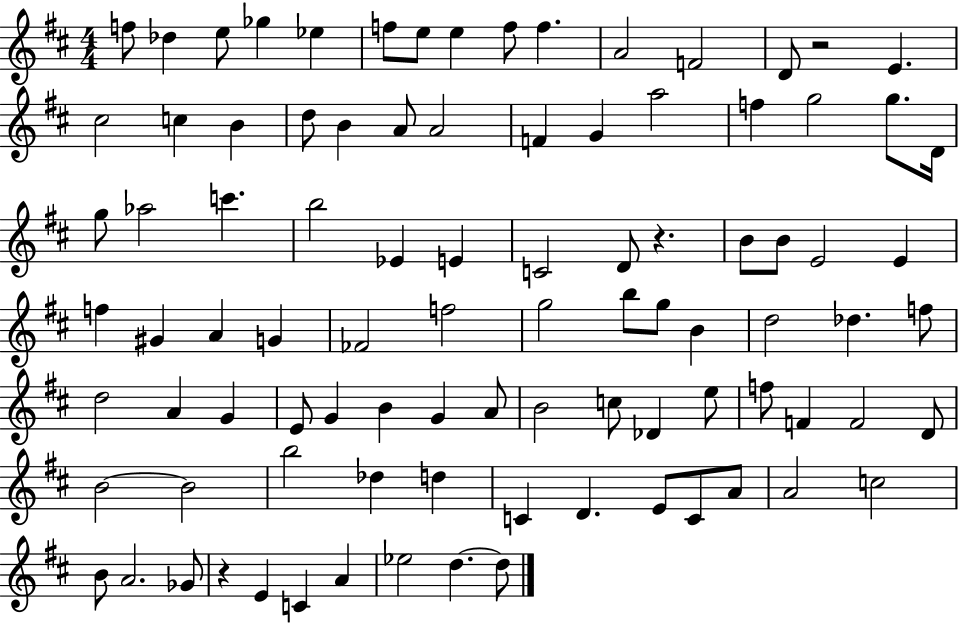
{
  \clef treble
  \numericTimeSignature
  \time 4/4
  \key d \major
  f''8 des''4 e''8 ges''4 ees''4 | f''8 e''8 e''4 f''8 f''4. | a'2 f'2 | d'8 r2 e'4. | \break cis''2 c''4 b'4 | d''8 b'4 a'8 a'2 | f'4 g'4 a''2 | f''4 g''2 g''8. d'16 | \break g''8 aes''2 c'''4. | b''2 ees'4 e'4 | c'2 d'8 r4. | b'8 b'8 e'2 e'4 | \break f''4 gis'4 a'4 g'4 | fes'2 f''2 | g''2 b''8 g''8 b'4 | d''2 des''4. f''8 | \break d''2 a'4 g'4 | e'8 g'4 b'4 g'4 a'8 | b'2 c''8 des'4 e''8 | f''8 f'4 f'2 d'8 | \break b'2~ b'2 | b''2 des''4 d''4 | c'4 d'4. e'8 c'8 a'8 | a'2 c''2 | \break b'8 a'2. ges'8 | r4 e'4 c'4 a'4 | ees''2 d''4.~ d''8 | \bar "|."
}